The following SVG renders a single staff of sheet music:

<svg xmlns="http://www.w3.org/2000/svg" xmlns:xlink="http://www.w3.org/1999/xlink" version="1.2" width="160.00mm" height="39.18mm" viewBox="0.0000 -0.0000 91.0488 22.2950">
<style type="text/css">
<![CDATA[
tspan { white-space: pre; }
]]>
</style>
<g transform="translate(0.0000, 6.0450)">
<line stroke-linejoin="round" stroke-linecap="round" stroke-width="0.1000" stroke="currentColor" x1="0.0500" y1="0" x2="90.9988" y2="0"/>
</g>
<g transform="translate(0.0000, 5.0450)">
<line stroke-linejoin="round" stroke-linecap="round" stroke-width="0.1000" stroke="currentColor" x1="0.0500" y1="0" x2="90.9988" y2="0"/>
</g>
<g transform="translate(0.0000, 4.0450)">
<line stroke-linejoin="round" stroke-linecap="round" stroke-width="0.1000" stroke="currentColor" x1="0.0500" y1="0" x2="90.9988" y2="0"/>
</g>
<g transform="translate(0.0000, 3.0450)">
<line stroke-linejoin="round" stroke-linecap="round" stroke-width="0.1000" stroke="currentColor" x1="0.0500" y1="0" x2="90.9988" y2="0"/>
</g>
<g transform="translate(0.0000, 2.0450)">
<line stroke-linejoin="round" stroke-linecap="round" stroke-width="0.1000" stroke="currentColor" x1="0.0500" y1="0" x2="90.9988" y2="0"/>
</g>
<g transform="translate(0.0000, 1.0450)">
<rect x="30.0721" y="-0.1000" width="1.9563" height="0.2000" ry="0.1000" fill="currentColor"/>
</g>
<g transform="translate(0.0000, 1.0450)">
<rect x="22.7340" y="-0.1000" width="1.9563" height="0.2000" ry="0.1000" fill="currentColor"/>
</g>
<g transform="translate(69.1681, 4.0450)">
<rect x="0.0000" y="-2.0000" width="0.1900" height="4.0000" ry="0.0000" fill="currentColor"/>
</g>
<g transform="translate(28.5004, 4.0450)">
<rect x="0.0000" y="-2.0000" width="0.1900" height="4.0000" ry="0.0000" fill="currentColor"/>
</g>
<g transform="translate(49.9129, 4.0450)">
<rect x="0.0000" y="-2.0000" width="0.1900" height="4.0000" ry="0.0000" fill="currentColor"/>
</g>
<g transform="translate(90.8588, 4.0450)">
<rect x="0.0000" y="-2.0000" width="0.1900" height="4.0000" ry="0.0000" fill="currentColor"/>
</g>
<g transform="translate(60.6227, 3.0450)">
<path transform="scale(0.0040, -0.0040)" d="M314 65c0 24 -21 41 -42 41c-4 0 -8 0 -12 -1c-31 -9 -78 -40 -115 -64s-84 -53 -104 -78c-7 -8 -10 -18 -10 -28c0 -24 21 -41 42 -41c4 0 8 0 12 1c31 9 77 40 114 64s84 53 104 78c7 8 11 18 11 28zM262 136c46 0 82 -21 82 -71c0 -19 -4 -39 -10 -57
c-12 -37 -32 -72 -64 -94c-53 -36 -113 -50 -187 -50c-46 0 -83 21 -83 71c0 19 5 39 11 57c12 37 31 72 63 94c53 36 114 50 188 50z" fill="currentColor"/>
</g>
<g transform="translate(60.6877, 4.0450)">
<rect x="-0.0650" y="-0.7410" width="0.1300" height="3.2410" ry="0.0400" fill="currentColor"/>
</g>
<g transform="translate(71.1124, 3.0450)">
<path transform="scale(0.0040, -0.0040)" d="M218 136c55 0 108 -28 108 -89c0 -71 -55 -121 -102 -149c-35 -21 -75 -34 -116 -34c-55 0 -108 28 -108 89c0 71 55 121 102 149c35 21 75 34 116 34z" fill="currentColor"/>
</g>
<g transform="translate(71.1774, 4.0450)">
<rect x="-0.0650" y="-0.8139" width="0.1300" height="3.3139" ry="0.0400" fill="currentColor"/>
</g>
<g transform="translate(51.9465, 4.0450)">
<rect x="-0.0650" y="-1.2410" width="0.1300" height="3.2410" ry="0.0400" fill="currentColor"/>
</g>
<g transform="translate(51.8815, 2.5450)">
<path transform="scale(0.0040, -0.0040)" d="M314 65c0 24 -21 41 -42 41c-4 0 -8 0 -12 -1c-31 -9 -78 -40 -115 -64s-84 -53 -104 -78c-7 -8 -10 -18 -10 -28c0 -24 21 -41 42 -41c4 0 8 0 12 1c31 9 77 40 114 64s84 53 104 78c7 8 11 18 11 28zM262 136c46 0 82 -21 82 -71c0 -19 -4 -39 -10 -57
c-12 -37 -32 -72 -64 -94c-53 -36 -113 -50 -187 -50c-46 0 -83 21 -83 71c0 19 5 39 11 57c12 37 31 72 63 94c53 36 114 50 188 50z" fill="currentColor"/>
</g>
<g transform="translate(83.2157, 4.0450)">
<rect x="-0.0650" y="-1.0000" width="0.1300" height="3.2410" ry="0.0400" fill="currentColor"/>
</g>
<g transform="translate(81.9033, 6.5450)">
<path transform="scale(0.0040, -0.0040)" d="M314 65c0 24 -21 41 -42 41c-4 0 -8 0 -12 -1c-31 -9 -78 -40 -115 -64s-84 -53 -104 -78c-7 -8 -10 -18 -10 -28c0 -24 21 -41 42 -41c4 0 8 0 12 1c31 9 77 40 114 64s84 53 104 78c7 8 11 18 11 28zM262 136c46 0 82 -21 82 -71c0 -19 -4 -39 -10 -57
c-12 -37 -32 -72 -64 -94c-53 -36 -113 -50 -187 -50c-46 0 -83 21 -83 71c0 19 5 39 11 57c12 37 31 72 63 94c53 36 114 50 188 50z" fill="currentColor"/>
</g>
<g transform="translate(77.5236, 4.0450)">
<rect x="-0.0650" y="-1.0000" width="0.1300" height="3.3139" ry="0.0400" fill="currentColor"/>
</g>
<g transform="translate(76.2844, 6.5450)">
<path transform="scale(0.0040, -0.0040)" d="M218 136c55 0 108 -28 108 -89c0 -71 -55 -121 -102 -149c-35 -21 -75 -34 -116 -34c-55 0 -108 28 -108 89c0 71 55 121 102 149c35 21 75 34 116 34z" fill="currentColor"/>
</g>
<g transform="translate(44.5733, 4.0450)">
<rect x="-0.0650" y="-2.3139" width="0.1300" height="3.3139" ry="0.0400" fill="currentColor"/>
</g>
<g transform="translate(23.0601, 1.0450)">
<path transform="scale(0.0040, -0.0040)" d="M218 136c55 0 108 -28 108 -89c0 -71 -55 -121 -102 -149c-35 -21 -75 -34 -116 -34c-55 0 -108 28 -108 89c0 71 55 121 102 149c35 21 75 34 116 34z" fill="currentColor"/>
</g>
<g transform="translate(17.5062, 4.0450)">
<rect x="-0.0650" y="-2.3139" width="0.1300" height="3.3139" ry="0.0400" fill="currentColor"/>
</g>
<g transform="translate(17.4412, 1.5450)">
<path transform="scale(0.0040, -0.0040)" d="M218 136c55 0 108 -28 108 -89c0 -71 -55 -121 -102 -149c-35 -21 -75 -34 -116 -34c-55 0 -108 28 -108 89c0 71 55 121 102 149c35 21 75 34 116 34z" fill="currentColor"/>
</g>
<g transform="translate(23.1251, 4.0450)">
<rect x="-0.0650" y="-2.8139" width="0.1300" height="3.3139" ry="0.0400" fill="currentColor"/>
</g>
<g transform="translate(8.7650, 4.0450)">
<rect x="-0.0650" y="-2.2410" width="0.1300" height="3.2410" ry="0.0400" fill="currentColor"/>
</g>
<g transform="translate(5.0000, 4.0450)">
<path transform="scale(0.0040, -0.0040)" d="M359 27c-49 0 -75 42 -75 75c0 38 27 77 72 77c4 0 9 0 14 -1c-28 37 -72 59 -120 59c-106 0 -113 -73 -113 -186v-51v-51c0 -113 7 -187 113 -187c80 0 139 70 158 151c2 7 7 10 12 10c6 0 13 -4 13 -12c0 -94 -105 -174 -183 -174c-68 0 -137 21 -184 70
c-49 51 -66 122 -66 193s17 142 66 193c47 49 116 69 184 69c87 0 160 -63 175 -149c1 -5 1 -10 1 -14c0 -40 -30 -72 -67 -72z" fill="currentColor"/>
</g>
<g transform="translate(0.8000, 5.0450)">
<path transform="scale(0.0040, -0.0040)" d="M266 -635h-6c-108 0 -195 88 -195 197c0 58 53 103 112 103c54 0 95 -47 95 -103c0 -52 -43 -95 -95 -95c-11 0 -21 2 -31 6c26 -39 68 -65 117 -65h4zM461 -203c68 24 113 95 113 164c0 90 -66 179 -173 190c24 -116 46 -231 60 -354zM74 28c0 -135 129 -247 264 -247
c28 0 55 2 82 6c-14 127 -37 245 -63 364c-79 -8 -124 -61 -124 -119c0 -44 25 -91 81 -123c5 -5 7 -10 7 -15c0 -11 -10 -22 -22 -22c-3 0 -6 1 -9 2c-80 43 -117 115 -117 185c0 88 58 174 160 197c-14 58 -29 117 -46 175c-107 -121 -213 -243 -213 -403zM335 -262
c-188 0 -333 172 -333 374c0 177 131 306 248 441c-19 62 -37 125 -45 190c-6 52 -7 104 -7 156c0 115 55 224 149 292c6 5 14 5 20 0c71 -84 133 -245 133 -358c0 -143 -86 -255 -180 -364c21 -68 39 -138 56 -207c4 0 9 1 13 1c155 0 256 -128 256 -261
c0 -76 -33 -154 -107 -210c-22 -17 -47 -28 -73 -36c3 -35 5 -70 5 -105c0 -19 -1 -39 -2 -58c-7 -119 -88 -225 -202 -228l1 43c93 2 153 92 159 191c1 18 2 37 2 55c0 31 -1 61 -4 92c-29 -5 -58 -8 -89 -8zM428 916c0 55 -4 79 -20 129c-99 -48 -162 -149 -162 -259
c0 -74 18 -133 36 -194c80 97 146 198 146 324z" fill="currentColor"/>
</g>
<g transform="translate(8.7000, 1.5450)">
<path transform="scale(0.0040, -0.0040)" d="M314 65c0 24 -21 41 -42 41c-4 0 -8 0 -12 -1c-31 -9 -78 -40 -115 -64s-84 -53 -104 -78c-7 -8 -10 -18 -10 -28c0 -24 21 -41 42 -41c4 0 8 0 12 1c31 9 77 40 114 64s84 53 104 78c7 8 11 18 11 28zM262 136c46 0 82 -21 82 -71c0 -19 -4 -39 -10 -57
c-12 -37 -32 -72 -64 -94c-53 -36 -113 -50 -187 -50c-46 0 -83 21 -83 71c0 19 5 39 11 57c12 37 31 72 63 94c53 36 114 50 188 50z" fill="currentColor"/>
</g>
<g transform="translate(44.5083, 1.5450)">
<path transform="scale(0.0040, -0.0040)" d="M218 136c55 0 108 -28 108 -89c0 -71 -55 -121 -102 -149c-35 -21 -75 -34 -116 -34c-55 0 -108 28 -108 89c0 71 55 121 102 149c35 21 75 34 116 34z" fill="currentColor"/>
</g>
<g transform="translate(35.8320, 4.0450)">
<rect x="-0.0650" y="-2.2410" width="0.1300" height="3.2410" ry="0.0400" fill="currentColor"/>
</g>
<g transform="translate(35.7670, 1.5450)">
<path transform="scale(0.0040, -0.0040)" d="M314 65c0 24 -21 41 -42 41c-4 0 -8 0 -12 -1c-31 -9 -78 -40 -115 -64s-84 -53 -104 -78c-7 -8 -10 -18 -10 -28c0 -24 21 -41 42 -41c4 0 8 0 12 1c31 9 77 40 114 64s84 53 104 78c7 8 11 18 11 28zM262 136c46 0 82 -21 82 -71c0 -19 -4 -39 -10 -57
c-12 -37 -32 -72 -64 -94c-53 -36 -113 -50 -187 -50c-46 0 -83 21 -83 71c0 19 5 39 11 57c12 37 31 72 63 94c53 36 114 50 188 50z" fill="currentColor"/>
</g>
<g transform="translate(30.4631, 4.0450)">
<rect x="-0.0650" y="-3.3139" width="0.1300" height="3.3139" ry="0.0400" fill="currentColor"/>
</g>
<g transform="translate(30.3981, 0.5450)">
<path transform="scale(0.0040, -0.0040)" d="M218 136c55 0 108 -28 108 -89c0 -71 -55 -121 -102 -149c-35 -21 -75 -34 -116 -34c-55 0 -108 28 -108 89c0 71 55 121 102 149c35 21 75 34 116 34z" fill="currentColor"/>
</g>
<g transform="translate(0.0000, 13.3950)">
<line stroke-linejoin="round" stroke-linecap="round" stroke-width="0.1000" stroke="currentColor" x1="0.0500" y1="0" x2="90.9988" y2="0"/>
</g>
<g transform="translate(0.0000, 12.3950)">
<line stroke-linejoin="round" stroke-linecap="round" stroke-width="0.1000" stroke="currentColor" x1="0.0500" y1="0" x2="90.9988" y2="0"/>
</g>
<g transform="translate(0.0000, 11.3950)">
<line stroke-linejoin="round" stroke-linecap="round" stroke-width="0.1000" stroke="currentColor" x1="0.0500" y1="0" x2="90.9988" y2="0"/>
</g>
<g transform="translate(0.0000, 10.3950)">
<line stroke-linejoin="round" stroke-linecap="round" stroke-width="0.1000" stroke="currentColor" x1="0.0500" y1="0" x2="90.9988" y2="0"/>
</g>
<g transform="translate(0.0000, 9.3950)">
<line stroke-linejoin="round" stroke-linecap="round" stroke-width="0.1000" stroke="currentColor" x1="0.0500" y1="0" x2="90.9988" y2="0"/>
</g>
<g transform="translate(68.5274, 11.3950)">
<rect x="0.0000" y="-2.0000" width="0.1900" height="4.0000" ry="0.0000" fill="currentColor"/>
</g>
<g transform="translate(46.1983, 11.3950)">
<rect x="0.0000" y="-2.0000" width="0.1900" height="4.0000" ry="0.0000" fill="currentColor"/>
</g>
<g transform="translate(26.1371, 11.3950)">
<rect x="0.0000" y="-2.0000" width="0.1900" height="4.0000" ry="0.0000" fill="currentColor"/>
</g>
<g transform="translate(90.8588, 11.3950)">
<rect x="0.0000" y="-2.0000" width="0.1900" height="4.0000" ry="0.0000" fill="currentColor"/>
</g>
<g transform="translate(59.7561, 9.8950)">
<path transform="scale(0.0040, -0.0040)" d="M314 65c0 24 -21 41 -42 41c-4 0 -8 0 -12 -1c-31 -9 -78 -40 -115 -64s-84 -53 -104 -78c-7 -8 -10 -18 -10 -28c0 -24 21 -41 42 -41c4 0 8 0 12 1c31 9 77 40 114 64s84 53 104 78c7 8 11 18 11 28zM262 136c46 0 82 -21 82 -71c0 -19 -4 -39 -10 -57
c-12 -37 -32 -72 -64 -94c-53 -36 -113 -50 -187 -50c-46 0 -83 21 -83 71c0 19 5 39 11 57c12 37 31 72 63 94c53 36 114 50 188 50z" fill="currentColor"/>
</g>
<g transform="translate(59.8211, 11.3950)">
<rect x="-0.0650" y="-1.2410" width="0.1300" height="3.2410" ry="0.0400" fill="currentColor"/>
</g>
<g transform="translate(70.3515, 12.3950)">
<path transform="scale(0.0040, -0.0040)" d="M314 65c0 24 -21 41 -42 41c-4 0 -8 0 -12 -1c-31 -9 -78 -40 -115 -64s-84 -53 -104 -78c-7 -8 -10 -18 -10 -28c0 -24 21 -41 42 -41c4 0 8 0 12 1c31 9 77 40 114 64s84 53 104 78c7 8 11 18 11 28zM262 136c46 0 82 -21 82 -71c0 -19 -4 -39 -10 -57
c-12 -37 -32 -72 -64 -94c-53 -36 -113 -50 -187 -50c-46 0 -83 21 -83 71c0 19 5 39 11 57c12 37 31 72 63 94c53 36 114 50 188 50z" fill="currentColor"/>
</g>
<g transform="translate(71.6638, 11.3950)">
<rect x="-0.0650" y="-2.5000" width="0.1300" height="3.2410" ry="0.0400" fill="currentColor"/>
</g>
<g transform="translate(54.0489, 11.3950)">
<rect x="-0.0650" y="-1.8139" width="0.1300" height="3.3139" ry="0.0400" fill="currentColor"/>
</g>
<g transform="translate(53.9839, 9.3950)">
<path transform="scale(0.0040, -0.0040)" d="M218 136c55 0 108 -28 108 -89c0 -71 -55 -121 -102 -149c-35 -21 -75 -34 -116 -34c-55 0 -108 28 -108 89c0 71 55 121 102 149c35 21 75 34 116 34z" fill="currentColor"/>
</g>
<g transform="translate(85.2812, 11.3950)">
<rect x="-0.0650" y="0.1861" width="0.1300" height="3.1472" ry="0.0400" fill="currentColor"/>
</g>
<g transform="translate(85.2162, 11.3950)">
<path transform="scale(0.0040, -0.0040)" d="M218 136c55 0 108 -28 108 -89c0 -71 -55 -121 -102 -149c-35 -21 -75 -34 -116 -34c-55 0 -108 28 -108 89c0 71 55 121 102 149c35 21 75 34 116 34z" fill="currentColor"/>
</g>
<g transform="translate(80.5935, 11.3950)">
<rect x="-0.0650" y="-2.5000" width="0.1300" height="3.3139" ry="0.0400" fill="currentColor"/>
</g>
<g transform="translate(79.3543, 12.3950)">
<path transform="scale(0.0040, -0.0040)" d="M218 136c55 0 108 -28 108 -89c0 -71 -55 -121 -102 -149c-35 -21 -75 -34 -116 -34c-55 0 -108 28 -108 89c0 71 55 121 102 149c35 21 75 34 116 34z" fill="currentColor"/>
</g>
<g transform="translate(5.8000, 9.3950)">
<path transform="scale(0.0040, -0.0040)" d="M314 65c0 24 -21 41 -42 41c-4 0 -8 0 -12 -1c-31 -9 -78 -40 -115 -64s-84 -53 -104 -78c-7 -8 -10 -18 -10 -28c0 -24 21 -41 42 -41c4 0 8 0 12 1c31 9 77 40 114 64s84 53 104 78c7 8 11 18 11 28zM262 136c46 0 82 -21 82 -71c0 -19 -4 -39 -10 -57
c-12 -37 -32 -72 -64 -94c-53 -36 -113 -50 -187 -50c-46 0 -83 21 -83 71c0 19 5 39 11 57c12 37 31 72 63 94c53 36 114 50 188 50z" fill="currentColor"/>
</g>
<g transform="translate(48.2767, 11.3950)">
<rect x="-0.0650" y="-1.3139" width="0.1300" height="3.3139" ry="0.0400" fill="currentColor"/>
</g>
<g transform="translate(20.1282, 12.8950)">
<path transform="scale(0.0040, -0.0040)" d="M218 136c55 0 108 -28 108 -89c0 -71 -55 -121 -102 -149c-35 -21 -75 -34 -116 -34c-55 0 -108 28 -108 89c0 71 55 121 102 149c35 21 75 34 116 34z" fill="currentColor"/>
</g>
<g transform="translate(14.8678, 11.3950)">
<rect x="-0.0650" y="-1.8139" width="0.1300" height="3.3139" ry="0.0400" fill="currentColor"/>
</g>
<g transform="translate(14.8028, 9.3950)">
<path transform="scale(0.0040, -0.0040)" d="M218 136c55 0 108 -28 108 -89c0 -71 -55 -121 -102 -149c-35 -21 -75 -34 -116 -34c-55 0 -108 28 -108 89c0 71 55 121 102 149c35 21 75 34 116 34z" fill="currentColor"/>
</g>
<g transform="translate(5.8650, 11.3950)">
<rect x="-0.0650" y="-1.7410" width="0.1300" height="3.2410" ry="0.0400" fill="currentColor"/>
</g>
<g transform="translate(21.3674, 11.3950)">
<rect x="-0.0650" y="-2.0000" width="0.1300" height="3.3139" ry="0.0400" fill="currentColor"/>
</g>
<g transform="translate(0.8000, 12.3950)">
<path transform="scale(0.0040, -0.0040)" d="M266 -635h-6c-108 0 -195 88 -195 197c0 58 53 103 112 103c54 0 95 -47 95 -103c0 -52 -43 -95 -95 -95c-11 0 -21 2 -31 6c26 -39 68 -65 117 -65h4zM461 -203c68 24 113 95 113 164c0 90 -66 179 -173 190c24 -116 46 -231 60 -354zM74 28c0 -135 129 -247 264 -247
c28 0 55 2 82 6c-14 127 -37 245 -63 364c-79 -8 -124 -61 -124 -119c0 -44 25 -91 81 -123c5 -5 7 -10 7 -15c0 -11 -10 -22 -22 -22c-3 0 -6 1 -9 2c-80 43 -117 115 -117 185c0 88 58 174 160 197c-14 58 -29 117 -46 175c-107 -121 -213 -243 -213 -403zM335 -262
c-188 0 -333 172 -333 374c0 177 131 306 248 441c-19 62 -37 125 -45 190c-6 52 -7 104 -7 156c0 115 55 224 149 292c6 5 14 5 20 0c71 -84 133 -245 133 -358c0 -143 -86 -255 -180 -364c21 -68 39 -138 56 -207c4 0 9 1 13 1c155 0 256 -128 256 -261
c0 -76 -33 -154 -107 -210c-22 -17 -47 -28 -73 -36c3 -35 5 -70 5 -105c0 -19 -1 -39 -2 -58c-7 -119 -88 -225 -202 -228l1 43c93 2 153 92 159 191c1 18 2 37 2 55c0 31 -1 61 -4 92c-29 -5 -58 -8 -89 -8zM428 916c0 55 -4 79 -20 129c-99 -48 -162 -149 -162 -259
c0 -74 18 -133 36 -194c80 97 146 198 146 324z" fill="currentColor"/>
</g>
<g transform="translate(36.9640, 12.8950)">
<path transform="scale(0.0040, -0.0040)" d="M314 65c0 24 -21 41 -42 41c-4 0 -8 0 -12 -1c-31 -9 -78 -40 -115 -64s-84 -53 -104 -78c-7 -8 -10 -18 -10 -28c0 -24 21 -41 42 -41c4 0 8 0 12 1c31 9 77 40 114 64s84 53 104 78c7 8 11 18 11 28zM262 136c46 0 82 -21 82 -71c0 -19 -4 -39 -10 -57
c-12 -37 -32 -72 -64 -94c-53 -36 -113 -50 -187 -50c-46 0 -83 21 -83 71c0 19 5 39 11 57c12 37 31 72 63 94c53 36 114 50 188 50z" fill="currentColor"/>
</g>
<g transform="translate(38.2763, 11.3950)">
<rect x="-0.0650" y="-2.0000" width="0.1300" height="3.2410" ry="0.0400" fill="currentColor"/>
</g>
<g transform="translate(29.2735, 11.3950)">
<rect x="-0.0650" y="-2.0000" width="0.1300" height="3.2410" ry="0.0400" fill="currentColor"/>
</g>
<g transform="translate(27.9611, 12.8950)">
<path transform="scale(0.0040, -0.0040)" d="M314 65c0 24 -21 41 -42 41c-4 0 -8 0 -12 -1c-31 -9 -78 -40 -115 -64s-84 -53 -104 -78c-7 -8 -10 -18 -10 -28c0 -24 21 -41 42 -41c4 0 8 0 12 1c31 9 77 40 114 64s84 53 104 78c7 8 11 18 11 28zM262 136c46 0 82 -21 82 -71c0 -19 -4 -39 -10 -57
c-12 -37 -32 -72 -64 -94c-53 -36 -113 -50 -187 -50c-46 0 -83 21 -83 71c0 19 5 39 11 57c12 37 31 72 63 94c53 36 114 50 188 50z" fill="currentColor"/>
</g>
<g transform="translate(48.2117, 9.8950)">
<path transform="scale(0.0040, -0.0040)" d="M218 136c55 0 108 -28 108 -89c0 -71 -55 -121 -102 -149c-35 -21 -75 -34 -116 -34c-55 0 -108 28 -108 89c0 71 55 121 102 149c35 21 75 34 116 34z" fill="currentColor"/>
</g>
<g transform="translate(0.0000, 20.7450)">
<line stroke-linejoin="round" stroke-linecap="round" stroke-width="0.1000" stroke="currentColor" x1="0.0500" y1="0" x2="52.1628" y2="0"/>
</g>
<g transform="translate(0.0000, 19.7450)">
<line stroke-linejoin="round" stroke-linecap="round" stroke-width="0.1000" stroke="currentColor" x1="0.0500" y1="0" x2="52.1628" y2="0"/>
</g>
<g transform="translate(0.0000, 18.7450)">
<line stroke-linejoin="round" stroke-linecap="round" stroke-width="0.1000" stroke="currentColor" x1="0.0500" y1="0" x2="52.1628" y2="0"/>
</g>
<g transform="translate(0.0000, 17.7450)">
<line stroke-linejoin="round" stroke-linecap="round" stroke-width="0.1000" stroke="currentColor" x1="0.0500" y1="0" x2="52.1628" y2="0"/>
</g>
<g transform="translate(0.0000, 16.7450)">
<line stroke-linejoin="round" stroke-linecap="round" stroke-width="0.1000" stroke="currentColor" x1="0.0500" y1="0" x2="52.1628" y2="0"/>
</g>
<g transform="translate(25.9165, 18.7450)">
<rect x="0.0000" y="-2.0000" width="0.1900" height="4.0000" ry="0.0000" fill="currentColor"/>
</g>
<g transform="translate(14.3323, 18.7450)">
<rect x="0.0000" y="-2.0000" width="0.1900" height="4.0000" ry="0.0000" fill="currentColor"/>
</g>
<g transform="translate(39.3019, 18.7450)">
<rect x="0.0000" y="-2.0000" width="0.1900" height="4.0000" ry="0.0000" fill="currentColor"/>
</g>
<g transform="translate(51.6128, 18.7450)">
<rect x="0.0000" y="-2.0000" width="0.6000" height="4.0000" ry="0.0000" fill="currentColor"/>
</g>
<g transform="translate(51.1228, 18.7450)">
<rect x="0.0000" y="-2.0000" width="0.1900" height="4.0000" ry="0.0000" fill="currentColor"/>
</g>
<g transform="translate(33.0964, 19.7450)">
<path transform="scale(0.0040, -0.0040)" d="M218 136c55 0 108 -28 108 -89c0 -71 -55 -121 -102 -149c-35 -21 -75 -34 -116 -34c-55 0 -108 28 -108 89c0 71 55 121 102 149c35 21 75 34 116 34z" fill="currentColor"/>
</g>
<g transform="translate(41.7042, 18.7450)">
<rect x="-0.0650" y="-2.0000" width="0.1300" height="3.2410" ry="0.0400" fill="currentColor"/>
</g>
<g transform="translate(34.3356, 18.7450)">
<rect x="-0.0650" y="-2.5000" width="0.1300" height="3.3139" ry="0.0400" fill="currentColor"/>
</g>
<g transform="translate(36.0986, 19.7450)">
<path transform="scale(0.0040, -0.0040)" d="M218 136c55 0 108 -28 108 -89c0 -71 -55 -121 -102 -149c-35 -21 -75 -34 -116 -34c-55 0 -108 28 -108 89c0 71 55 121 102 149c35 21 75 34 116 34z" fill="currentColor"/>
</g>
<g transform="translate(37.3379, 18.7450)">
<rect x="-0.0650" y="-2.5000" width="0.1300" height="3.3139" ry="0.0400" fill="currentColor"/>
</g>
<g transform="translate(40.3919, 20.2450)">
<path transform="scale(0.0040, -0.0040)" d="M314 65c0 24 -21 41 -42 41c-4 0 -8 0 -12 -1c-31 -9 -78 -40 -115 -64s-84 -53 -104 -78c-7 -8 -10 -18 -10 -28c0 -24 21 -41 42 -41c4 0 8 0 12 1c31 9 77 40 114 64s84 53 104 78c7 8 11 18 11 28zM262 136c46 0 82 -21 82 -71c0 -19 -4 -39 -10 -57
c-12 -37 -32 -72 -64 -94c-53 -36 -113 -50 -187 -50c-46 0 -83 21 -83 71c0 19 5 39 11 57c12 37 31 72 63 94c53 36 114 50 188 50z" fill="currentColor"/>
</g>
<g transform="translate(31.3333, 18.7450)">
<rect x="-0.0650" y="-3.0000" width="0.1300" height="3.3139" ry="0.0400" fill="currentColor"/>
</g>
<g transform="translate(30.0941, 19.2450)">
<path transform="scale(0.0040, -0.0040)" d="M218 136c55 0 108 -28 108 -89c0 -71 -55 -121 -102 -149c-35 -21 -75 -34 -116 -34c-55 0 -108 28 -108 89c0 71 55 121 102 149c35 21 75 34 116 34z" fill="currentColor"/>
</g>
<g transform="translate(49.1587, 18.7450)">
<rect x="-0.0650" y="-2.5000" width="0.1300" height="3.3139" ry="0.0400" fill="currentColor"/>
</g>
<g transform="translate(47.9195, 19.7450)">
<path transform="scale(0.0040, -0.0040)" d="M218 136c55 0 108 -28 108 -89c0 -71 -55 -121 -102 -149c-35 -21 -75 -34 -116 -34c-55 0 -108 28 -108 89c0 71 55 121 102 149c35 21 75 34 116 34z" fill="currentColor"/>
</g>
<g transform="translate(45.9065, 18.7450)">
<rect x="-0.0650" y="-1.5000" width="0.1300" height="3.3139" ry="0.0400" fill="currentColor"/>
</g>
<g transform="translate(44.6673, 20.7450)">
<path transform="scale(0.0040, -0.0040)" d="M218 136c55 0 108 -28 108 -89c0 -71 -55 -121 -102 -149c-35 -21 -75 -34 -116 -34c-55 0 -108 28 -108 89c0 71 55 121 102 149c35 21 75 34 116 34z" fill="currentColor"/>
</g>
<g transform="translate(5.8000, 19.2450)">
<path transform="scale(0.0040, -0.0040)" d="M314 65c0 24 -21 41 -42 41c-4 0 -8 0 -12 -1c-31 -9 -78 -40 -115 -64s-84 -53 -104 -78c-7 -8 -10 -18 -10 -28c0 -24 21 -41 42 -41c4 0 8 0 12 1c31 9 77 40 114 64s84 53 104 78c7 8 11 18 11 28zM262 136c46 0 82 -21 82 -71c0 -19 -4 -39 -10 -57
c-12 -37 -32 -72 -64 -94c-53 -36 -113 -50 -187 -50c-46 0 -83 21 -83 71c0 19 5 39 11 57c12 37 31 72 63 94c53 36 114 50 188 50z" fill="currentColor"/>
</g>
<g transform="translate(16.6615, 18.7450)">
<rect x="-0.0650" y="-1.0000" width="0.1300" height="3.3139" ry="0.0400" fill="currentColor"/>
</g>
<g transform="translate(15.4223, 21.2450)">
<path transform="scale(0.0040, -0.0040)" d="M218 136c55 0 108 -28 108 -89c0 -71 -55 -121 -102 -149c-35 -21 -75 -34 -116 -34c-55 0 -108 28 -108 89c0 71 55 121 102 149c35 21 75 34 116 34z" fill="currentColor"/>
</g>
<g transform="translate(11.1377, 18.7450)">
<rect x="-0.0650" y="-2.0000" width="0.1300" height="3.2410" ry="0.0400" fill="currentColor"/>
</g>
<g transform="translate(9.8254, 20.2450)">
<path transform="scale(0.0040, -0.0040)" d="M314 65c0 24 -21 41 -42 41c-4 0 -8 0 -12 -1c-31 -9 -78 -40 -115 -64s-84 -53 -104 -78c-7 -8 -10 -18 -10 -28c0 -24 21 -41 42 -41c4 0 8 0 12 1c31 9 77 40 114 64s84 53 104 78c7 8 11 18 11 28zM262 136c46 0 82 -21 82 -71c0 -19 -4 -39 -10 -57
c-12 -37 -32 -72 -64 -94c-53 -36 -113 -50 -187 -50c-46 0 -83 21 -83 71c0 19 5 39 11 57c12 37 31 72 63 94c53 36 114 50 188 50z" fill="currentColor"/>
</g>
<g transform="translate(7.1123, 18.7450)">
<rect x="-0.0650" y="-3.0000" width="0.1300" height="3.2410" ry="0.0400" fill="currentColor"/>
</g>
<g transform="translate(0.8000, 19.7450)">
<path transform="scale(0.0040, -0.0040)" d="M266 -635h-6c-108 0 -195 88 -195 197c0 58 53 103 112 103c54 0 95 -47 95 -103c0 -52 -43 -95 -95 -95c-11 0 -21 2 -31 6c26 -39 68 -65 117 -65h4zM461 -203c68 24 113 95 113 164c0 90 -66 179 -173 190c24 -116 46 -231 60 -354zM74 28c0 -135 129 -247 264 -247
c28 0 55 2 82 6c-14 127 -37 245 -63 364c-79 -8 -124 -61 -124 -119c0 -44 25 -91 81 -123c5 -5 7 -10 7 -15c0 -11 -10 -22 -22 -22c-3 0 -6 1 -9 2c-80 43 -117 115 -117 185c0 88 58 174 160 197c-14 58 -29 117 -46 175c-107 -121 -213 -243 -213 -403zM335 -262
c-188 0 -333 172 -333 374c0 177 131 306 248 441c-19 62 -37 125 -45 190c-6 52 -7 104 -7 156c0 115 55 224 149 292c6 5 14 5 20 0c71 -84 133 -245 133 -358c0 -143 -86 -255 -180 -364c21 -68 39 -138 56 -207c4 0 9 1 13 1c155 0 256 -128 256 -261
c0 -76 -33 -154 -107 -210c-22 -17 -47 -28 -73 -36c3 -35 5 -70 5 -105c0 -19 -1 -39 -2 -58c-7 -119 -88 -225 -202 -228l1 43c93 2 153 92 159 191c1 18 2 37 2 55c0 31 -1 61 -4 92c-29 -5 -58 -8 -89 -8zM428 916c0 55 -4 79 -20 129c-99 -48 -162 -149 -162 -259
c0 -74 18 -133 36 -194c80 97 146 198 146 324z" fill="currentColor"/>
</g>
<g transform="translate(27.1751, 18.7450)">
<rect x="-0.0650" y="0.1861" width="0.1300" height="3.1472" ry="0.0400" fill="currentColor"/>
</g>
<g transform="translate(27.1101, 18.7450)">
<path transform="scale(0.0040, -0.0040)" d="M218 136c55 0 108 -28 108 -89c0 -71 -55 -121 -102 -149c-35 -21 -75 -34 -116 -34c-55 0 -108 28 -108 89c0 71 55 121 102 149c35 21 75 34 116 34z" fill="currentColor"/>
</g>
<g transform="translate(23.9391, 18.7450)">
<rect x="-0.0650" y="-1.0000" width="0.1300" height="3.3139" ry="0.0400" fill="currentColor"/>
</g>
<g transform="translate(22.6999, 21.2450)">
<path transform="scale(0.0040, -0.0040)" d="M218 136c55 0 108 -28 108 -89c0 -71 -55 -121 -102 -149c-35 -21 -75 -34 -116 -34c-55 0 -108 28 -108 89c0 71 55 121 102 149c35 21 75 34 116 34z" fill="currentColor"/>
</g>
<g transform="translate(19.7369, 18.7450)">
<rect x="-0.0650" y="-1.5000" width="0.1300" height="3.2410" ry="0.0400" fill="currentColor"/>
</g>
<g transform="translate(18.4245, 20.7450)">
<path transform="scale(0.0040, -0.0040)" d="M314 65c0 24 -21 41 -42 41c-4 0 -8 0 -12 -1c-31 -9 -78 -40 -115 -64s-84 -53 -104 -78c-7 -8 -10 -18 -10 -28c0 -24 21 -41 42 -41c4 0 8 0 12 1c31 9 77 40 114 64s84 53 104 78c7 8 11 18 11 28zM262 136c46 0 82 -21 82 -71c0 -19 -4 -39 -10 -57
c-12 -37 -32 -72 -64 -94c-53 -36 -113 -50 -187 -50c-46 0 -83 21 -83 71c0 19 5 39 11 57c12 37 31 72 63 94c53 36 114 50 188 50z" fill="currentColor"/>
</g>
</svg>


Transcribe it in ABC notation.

X:1
T:
M:C
L:1/8
K:C
g4 g2 a2 | b2 g4 g2 | e4 d4 | d2 D2 D4 |
f4 f2 F2 | F4 F4 | e2 f2 e4 | G4 G2 B2 |
A4 F4 | D2 E4 D2 | B2 A2 G2 G2 | F4 E2 G2 |]